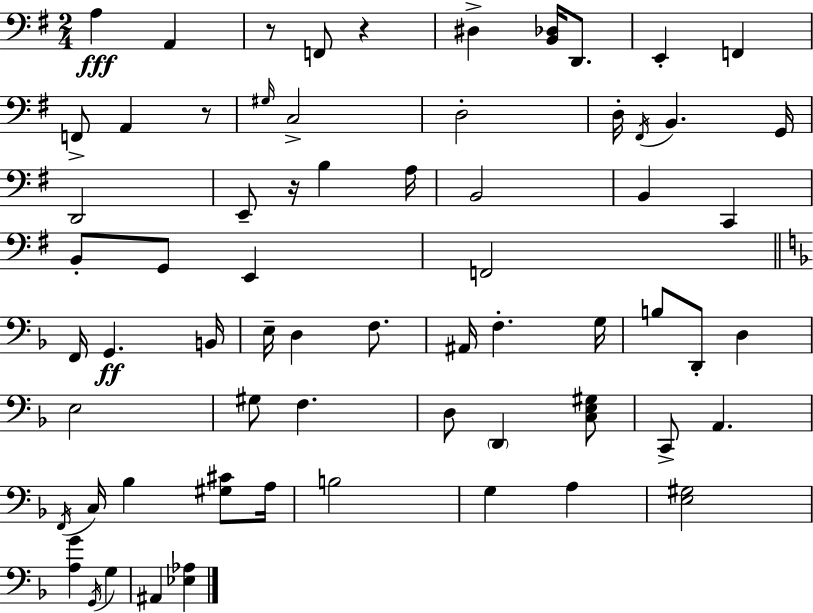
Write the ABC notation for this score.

X:1
T:
M:2/4
L:1/8
K:Em clef=bass
!fff!A,2 A,,2 | z =F,, z2 | !accent!^D,2 [B,,_D,]/2 =D,,3/2 | .E,,2 =F,,2 |
!accent!=F,, A,,2 z | {^G,/2} !accent!C,4 | .D,4 | .D,/2 {/F,,/2} B,,3 G,,/2 |
D,,4 | !tenuto!E,, z/2 B,2 A,/2 | B,,4 | B,,2 C,,2 |
.B,, G,, E,,2 | =F,,4 ||
K:Dm clef=bass
F,,/2 !ff!G,,3 =B,,/2 | !tenuto!E,/2 D,2 F,3/2 | ^A,,/2 .F,3 G,/2 | =B, .D,, D,2 |
E,4 | ^G, F,3 | D, D,,2 [C,E,^G,] | !accent!C,, A,,3 |
{/F,,/2} C,/2 B,2 [^G,^C] A,/2 | =B,4 | G,2 A,2 | [E,^G,]4 |
[A,G]2 {/G,,/2} G,2 | ^A,,2 [_E,_A,]2 |]